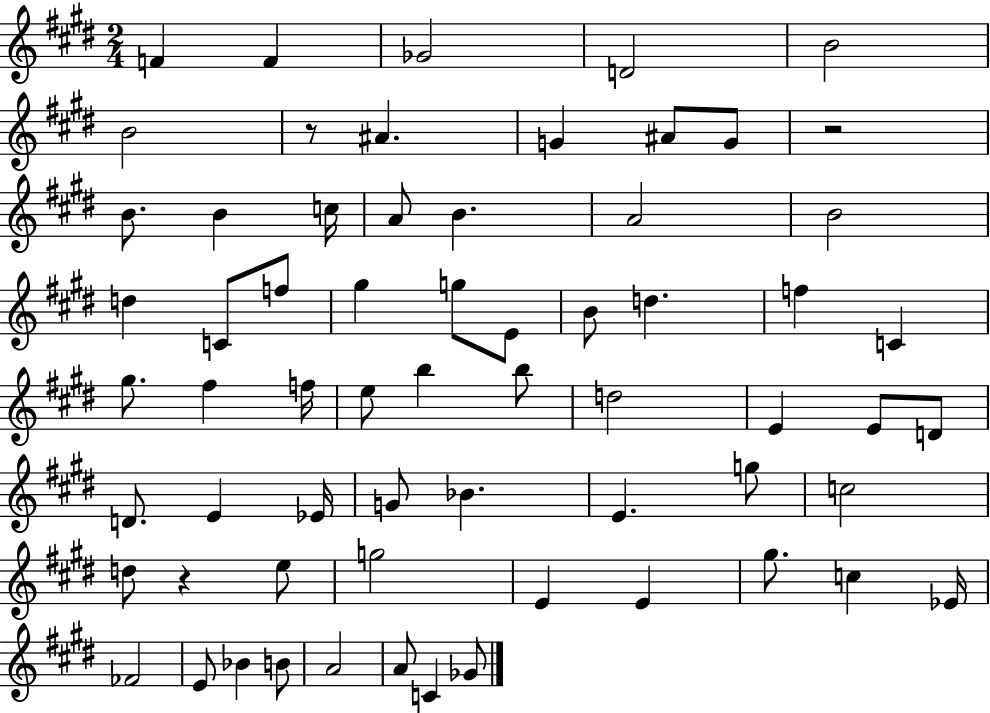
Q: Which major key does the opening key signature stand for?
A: E major